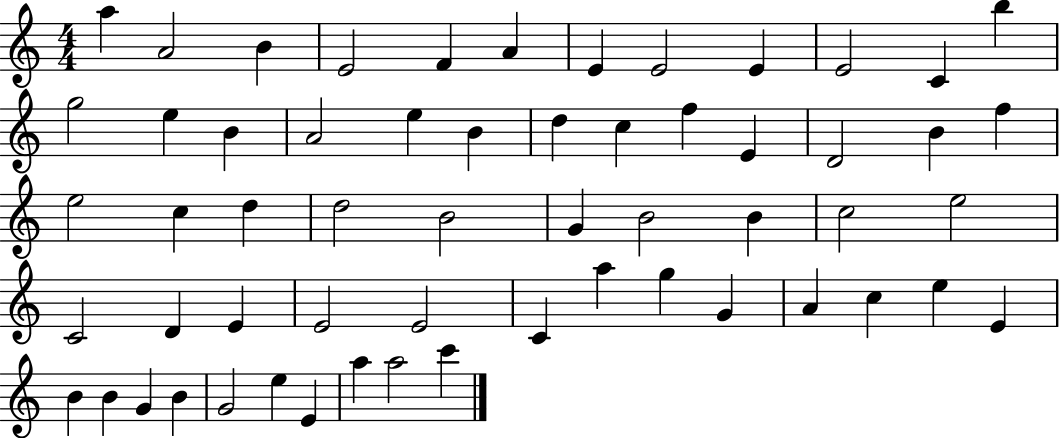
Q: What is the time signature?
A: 4/4